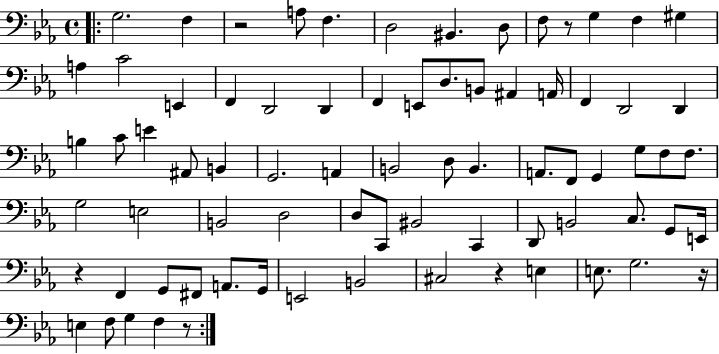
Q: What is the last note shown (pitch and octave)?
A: F3